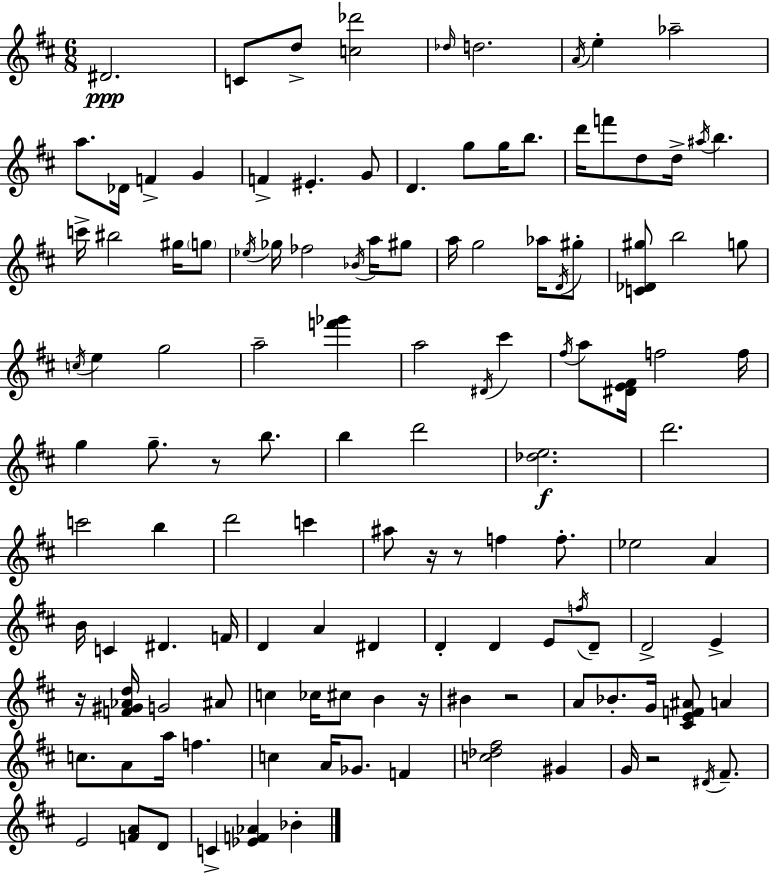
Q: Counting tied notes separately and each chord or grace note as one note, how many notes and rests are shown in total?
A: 126